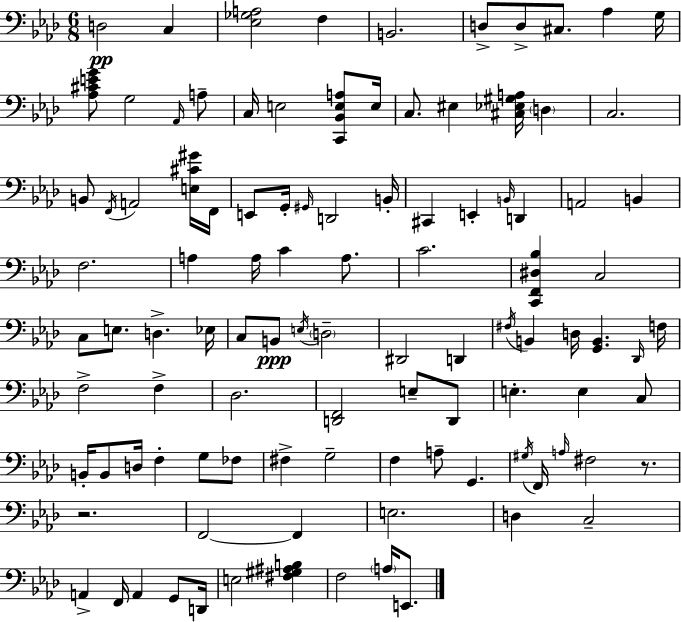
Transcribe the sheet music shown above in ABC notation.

X:1
T:
M:6/8
L:1/8
K:Fm clef=bass
!pp!=D,4 C,2 | [E,_G,=A,]4 F,2 | =B,,6 | !accent!=D, !accent!=D, ^C,3/2 A,2 G,/2 |
[A,^C=EG] G,4 {A,,/2} !tenuto!=A, | C,/2 =E,4 [C,,B,,=E,=A,] =E,/2 | C,3/2 ^E,2 [^C,_E,^G,=A,]/2 =D,2 | C,6 |
=B,, {/F,,/2} =A,,4 [=E,^C^G]/2 F,,/2 | =E,, .G,,/2 {^G,,/2} =D,,4 .=B,,/2 | ^C,,2 .=E,,2 {=B,,/2} =D,,2 | =A,,4 =B,,2 |
F,6 | =A,2 =A,/2 C2 =A,3/2 | C6 | [C,,F,,^D,B,]2 C,4 |
C, =E,3/2 !accent!=D,3 _E,/2 | C, !ppp!=B,, {/=E,/2} !tenuto!=D,4 | ^D,,4 =D,,2 | {/^F,/2} =B,,2 =D,/2 [G,,=B,,]3 {_D,,/2} =F,/2 |
!accent!F,4 !accent!F,2 | D,6 | [=D,,F,,]4 !tenuto!=E, =D,, | .=E,3 =E,2 C, |
.=B,,/2 =B,, =D,/2 .F,2 G, _F, | !accent!^F,2 !tenuto!G,4 | F,2 !tenuto!=A, G,,3 | {/^G,/2} F,,/2 {=A,/2} ^F,4 z3/2 |
z6 | F,,4- F,,2 | =E,6 | =D,2 !tenuto!C,4 |
!accent!=A,,2 F,,/2 =A,,2 G,, =D,,/2 | =E,4 [^F,^G,^A,=B,]2 | F,4 =A,/2 =E,,3/2 |]